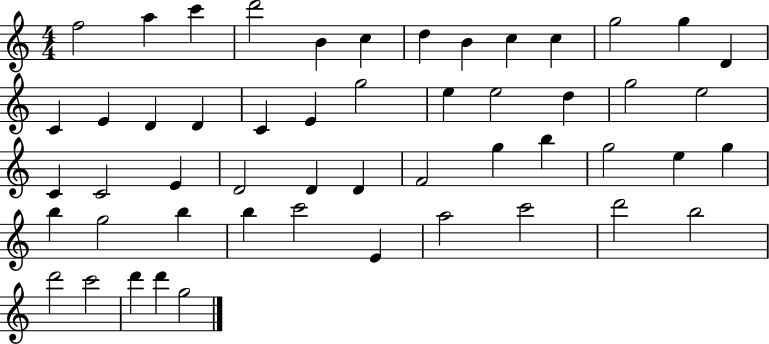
X:1
T:
M:4/4
L:1/8
K:C
f4 a2 c'2 | d'4 B2 c2 | d2 B2 c2 c2 | g4 g2 D2 |
C2 E2 D2 D2 | C2 E2 g4 | e2 e4 d2 | g4 e4 |
C2 C4 E2 | D4 D2 D2 | F4 g2 b2 | g4 e2 g2 |
b2 g4 b2 | b2 c'4 E2 | a4 c'4 | d'4 b4 |
d'4 c'4 | d'2 d'2 g4 |]